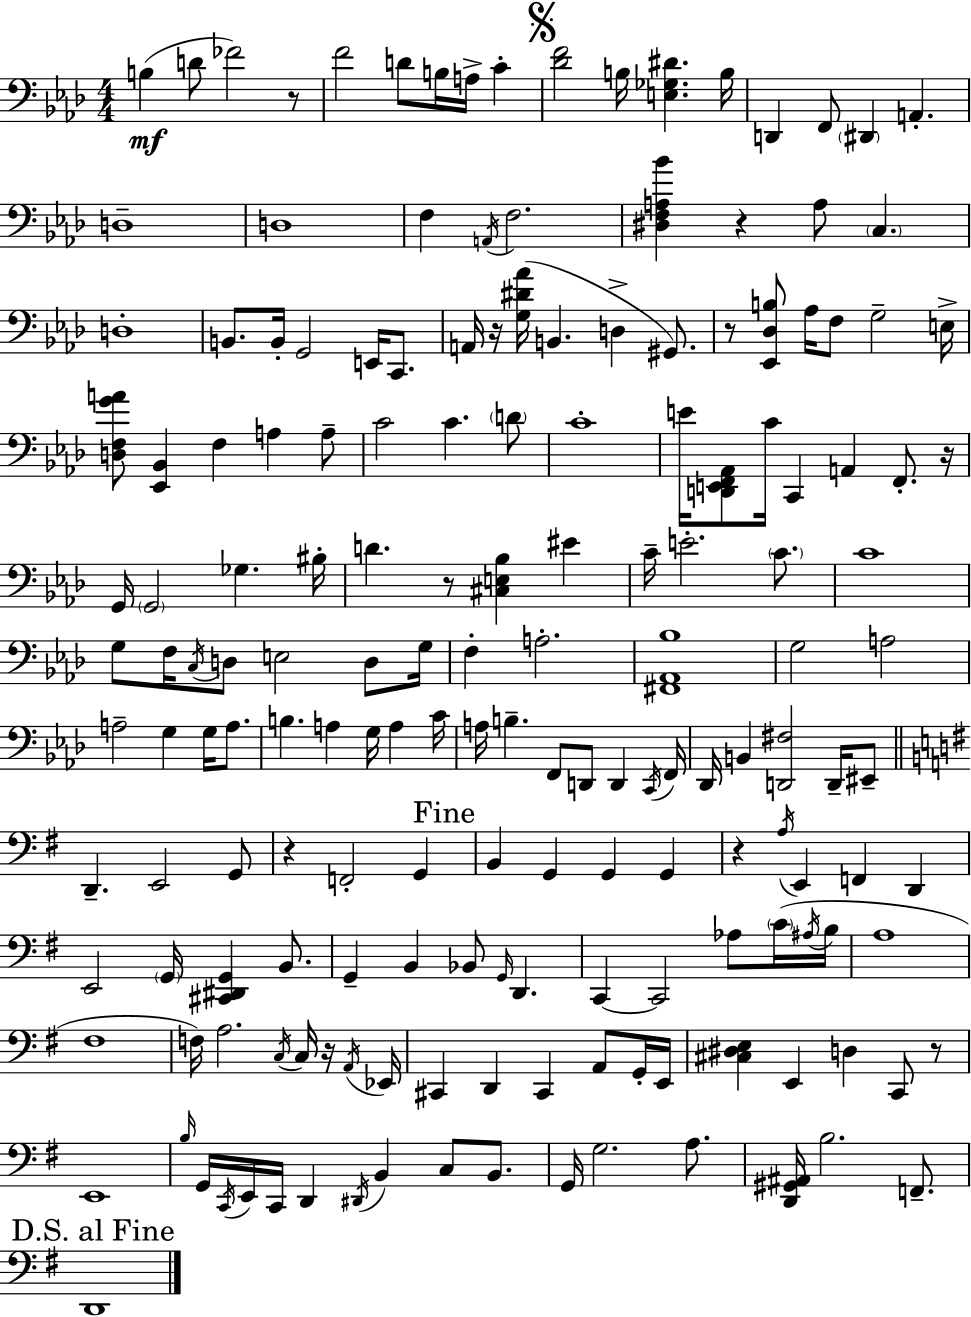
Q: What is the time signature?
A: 4/4